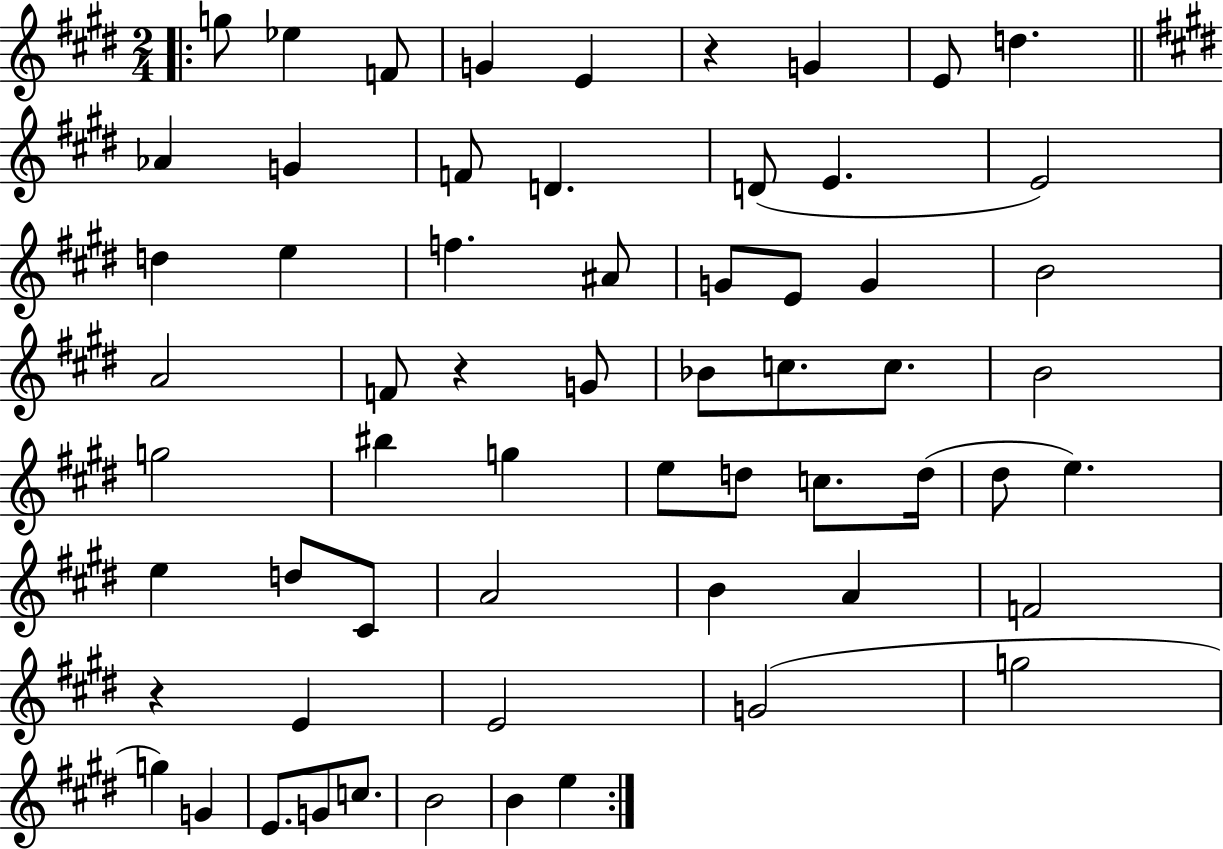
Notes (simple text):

G5/e Eb5/q F4/e G4/q E4/q R/q G4/q E4/e D5/q. Ab4/q G4/q F4/e D4/q. D4/e E4/q. E4/h D5/q E5/q F5/q. A#4/e G4/e E4/e G4/q B4/h A4/h F4/e R/q G4/e Bb4/e C5/e. C5/e. B4/h G5/h B#5/q G5/q E5/e D5/e C5/e. D5/s D#5/e E5/q. E5/q D5/e C#4/e A4/h B4/q A4/q F4/h R/q E4/q E4/h G4/h G5/h G5/q G4/q E4/e. G4/e C5/e. B4/h B4/q E5/q